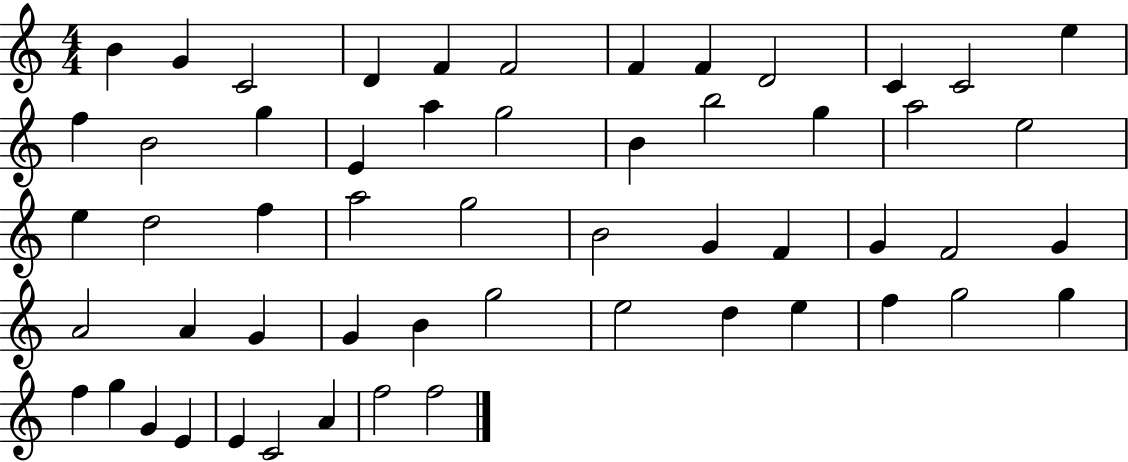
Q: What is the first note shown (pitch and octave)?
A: B4